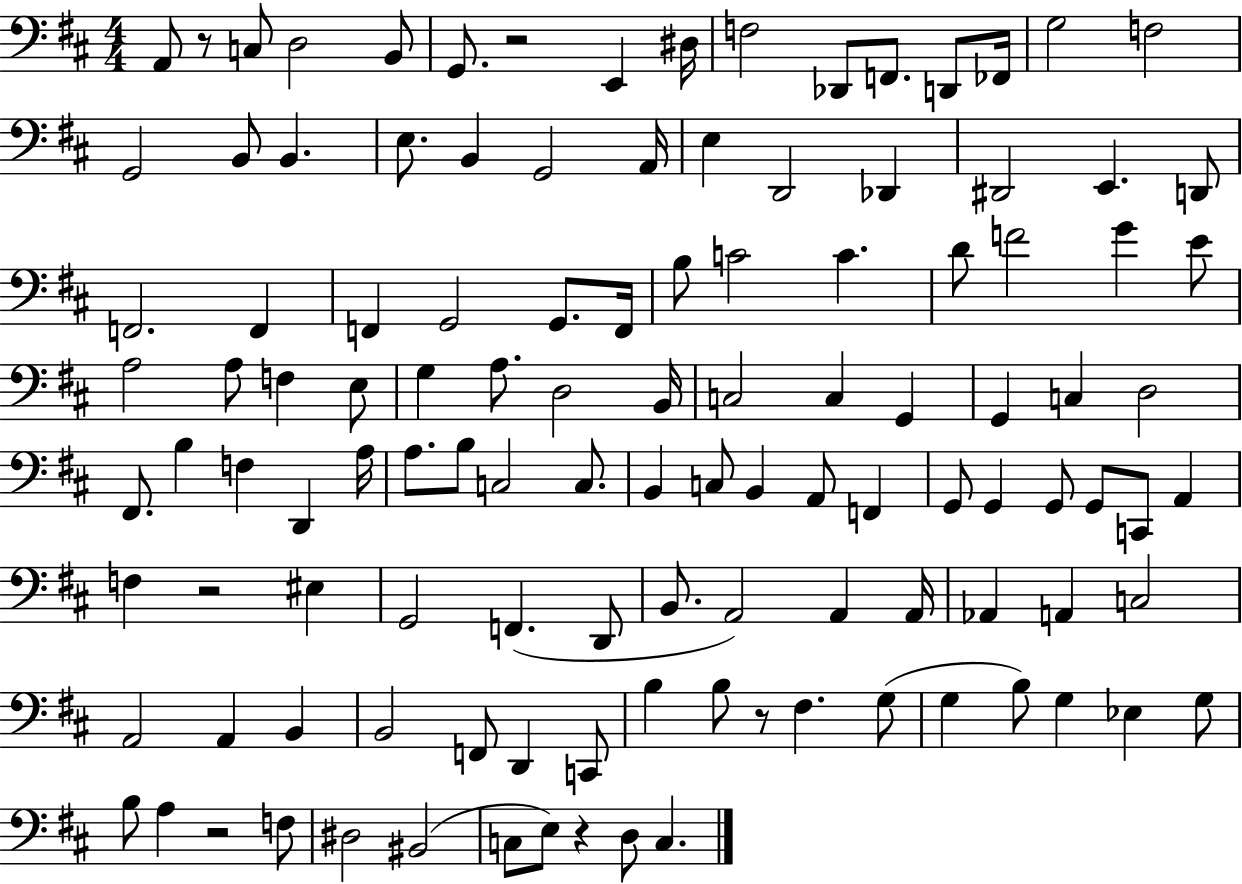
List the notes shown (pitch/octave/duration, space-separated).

A2/e R/e C3/e D3/h B2/e G2/e. R/h E2/q D#3/s F3/h Db2/e F2/e. D2/e Fb2/s G3/h F3/h G2/h B2/e B2/q. E3/e. B2/q G2/h A2/s E3/q D2/h Db2/q D#2/h E2/q. D2/e F2/h. F2/q F2/q G2/h G2/e. F2/s B3/e C4/h C4/q. D4/e F4/h G4/q E4/e A3/h A3/e F3/q E3/e G3/q A3/e. D3/h B2/s C3/h C3/q G2/q G2/q C3/q D3/h F#2/e. B3/q F3/q D2/q A3/s A3/e. B3/e C3/h C3/e. B2/q C3/e B2/q A2/e F2/q G2/e G2/q G2/e G2/e C2/e A2/q F3/q R/h E#3/q G2/h F2/q. D2/e B2/e. A2/h A2/q A2/s Ab2/q A2/q C3/h A2/h A2/q B2/q B2/h F2/e D2/q C2/e B3/q B3/e R/e F#3/q. G3/e G3/q B3/e G3/q Eb3/q G3/e B3/e A3/q R/h F3/e D#3/h B#2/h C3/e E3/e R/q D3/e C3/q.